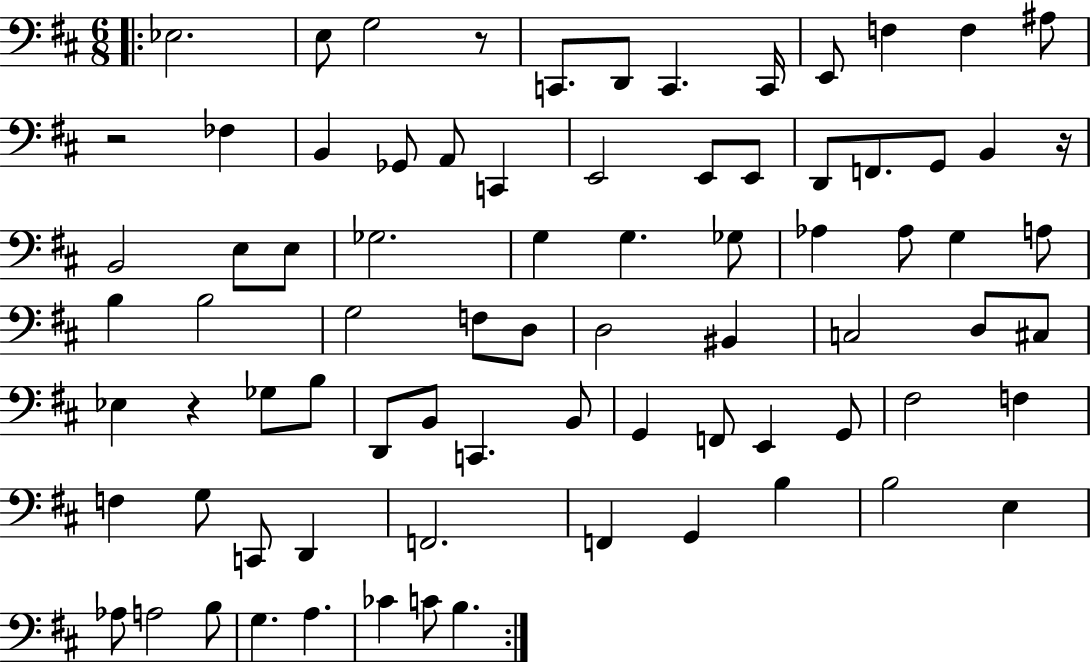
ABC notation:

X:1
T:
M:6/8
L:1/8
K:D clef=bass
|: _E,6 | E, G,4 z | =C,,3/2 D,, =C,,3 =C,,/2 | E,, =F,2 =F,2 ^A, |
z4 _F,2 | B,,2 _G,, A,, =C,,2 | E,,4 E,, E,, | D,, =F,,3/2 G,, B,,2 z/2 |
B,,4 E, E, | _G,6 | G,2 G,3 _G, | _A,2 _A, G,2 =A, |
B,2 B,4 | G,4 =F, D, | D,4 ^B,,2 | =C,4 D, ^C, |
_E,2 z2 _G, B, | D,, B,, =C,,3 B,, | G,,2 =F,, E,,2 G,, | F,4 =F,2 |
=F,2 G, =C,, D,,2 | =F,,6 | =F,,2 G,,2 B,2 | B,4 E,2 |
_A, =A,4 B, | G,3 A,3 | _C2 =C B,3 :|